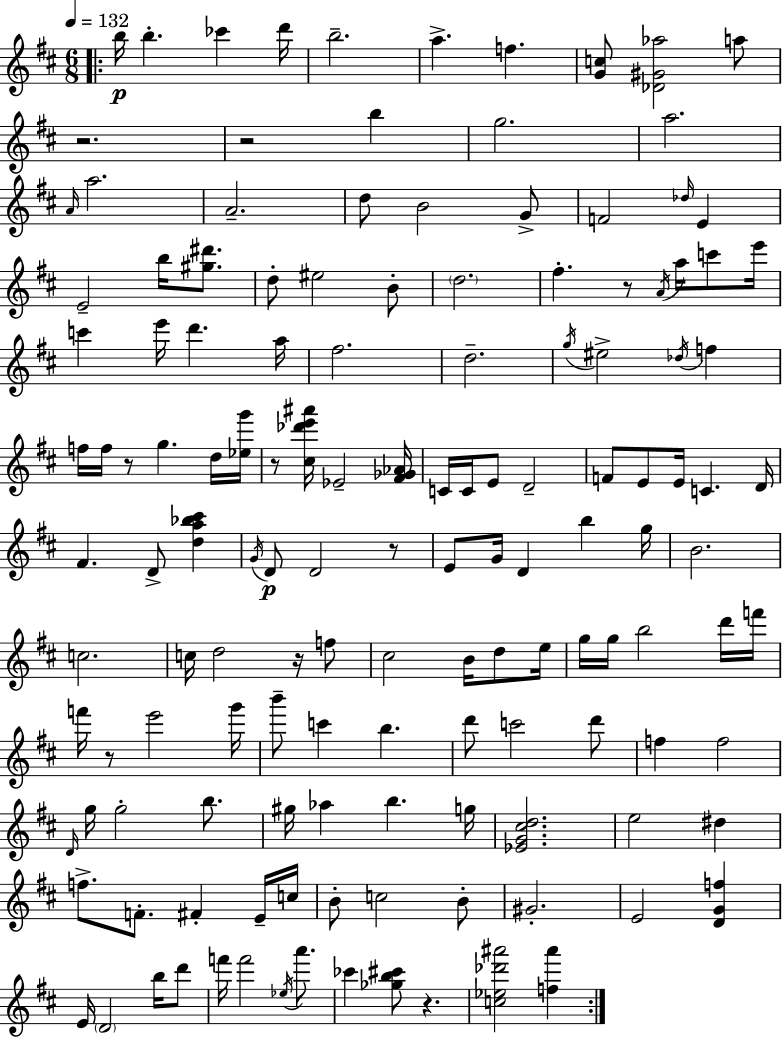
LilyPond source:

{
  \clef treble
  \numericTimeSignature
  \time 6/8
  \key d \major
  \tempo 4 = 132
  \repeat volta 2 { \bar ".|:" b''16\p b''4.-. ces'''4 d'''16 | b''2.-- | a''4.-> f''4. | <g' c''>8 <des' gis' aes''>2 a''8 | \break r2. | r2 b''4 | g''2. | a''2. | \break \grace { a'16 } a''2. | a'2.-- | d''8 b'2 g'8-> | f'2 \grace { des''16 } e'4 | \break e'2-- b''16 <gis'' dis'''>8. | d''8-. eis''2 b'8-. | \parenthesize d''2. | fis''4.-. r8 \acciaccatura { a'16 } a''16 c'''8 e'''16 | \break c'''4 e'''16 d'''4. a''16 | fis''2. | d''2.-- | \acciaccatura { g''16 } eis''2-> \acciaccatura { des''16 } f''4 | \break f''16 f''16 r8 g''4. d''16 <ees'' g'''>16 | r8 <cis'' des''' e''' ais'''>16 ees'2-- <fis' ges' aes'>16 | c'16 c'16 e'8 d'2-- | f'8 e'8 e'16 c'4. d'16 | \break fis'4. d'8-> <d'' a'' bes'' cis'''>4 | \acciaccatura { g'16 } d'8\p d'2 r8 | e'8 g'16 d'4 b''4 g''16 | b'2. | \break c''2. | c''16 d''2 r16 f''8 | cis''2 b'16 d''8 e''16 | g''16 g''16 b''2 d'''16 f'''16 | \break f'''16 r8 e'''2 g'''16 | b'''8-- c'''4 b''4. | d'''8 c'''2 d'''8 | f''4 f''2 | \break \grace { d'16 } g''16 g''2-. b''8. | gis''16 aes''4 b''4. g''16 | <ees' g' cis'' d''>2. | e''2 dis''4 | \break f''8.-> f'8.-. fis'4-. e'16-- c''16 | b'8-. c''2 b'8-. | gis'2.-. | e'2 <d' g' f''>4 | \break e'16 \parenthesize d'2 b''16 d'''8 | f'''16 f'''2 \acciaccatura { ees''16 } a'''8. | ces'''4 <ges'' b'' cis'''>8 r4. | <c'' ees'' des''' ais'''>2 <f'' ais'''>4 | \break }
}